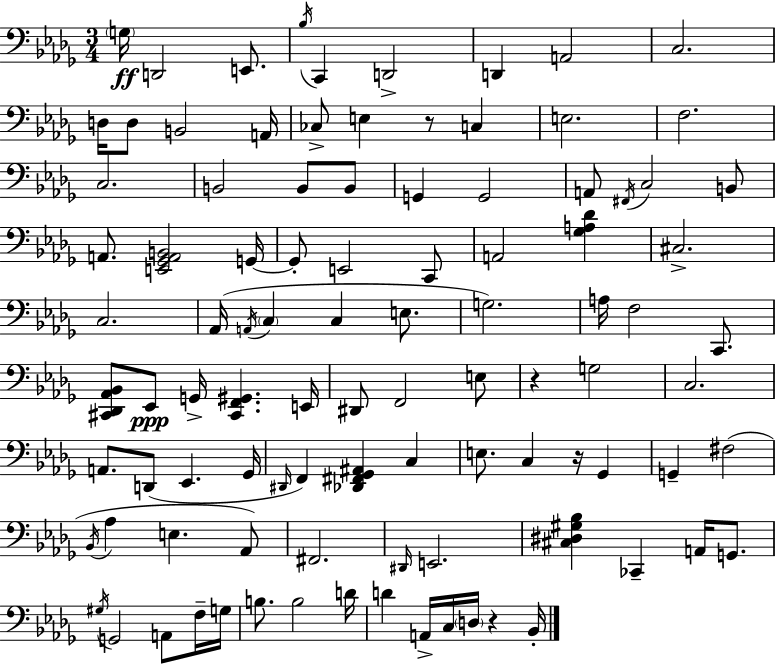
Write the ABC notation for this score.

X:1
T:
M:3/4
L:1/8
K:Bbm clef=bass
!ff!=G,/2 =D,,4 =E,,3/2 | {/B,/2} C,,2 !accent!=D,,4 | =D,,2 =A,,4 | C,6 |
=D,/2 =D, =B,,4 =A,,/2 | !accent!_C, =E,2 z =C,2 | =E,6 | F,6 |
C,6 | =B,,4 =B,, =B,, | =G,,2 =G,,4 | =A,, {/^F,,/2} C,4 =B,, |
=A,,3/2 [=E,,G,,=A,,=B,,]4 =G,,/2- | .=G,, =E,,4 C,, | =A,,4 [G,=A,D]2 | !accent!^C,6 |
C,6 | (A,,/2 {/=A,,/2} C,2 C,2 =E,3/2 | =G,6) | =A,/2 F,4 C,,3/2 |
[^C,,D,,A,,B,,] !ppp!E,, !accent!=G,,/2 [^C,,F,,^G,,]3 =E,,/2 | ^D,, F,,4 =E, | z2 =G,4 | C,6 |
=A,,3/2 (=D,, E,,3 G,,/2 | {^D,,/2} F,,2) [_D,,^F,,G,,^A,,]2 C,2 | =E,3/2 C,2 z/2 G,,2 | !tenuto!=G,,2 (^F,4 |
{/B,,/2} A,2 =E,3 A,,) | ^F,,6 | {^D,,/2} =E,,6 | [^C,^D,^G,B,]2 !tenuto!_C,,2 =A,,/2 =G,,3/2 |
{/^G,/2} =G,,4 =A,, !tenuto!F,/2 =G,/2 | =B,3/2 =B,4 =D/2 | =D2 !accent!=A,,/2 C,/2 =D,/2 z2 .B,,/2 |]